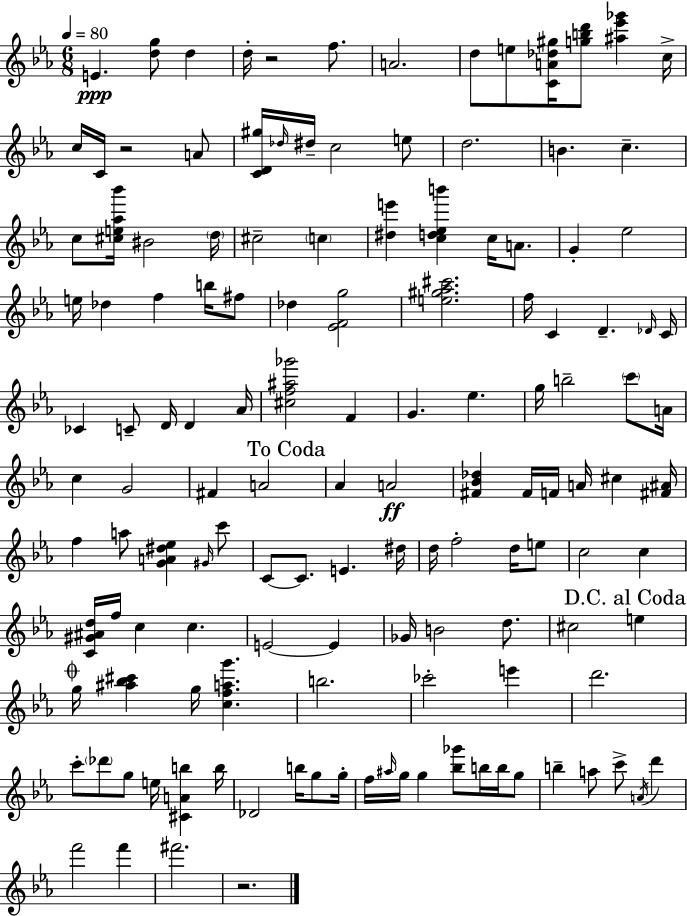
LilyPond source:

{
  \clef treble
  \numericTimeSignature
  \time 6/8
  \key c \minor
  \tempo 4 = 80
  e'4.\ppp <d'' g''>8 d''4 | d''16-. r2 f''8. | a'2. | d''8 e''8 <c' a' des'' gis''>16 <g'' b'' d'''>8 <ais'' ees''' ges'''>4 c''16-> | \break c''16 c'16 r2 a'8 | <c' d' gis''>16 \grace { des''16 } dis''16-- c''2 e''8 | d''2. | b'4. c''4.-- | \break c''8 <cis'' e'' aes'' bes'''>16 bis'2 \parenthesize d''16 | cis''2-- \parenthesize c''4 | <dis'' e'''>4 <c'' d'' ees'' b'''>4 c''16 a'8. | g'4-. ees''2 | \break e''16 des''4 f''4 b''16 fis''8 | des''4 <ees' f' g''>2 | <e'' gis'' aes'' cis'''>2. | f''16 c'4 d'4.-- \grace { des'16 } c'16 | \break ces'4 c'8-- d'16 d'4 aes'16 | <cis'' f'' ais'' ges'''>2 f'4 | g'4. ees''4. | g''16 b''2-- \parenthesize c'''8 a'16 | \break c''4 g'2 | fis'4 a'2 | \once \override Score.RehearsalMark.break-visibility = #begin-of-line-invisible \once \override Score.RehearsalMark.self-alignment-X = #RIGHT \mark "To Coda" aes'4 a'2\ff | <fis' bes' des''>4 fis'16 f'16 a'16 cis''4 <fis' ais'>16 | \break f''4 a''8 <g' a' dis'' ees''>4 \grace { gis'16 } c'''8 | c'8~ c'8. e'4. dis''16 | d''16 f''2-. d''16 e''8 | c''2 c''4 | \break <c' gis' ais' d''>16 f''16 c''4 c''4. | e'2~ e'4 | ges'16 b'2 d''8. | cis''2 e''4 | \break \once \override Score.RehearsalMark.break-visibility = #begin-of-line-invisible \once \override Score.RehearsalMark.self-alignment-X = #RIGHT \mark "D.C. al Coda" <>^\markup { \musicglyph "scripts.coda" } g''16 <ais'' bes'' cis'''>4 g''16 <c'' f'' a'' g'''>4. | b''2. | ces'''2-. e'''4 | d'''2. | \break c'''8-. \parenthesize des'''8 g''8 e''16 <cis' a' b''>4 b''16 | des'2 b''16 g''8 g''16-. | f''16 \grace { ais''16 } g''16 g''4 <bes'' ges'''>8 b''16 b''16 g''8 | b''4-- a''8 c'''8-> \acciaccatura { a'16 } d'''4 | \break f'''2 f'''4 | fis'''2. | r2. | \bar "|."
}